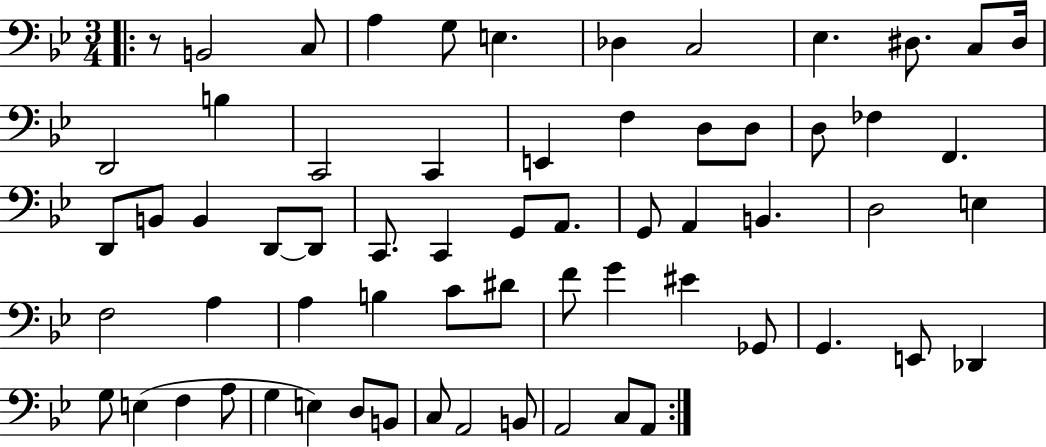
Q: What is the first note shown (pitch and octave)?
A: B2